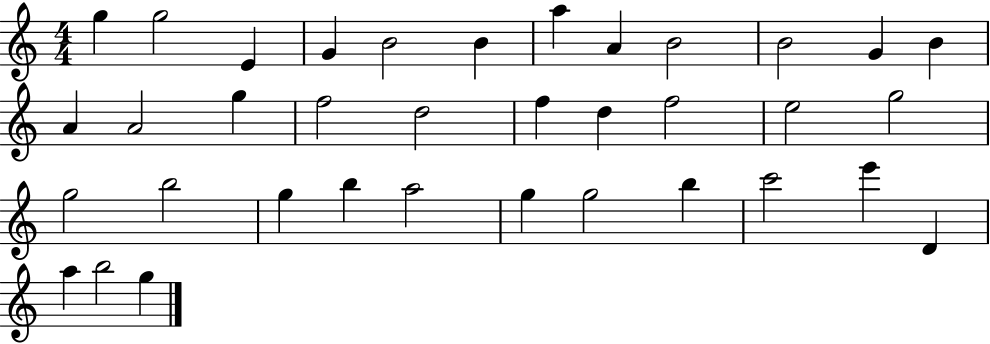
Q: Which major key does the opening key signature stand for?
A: C major